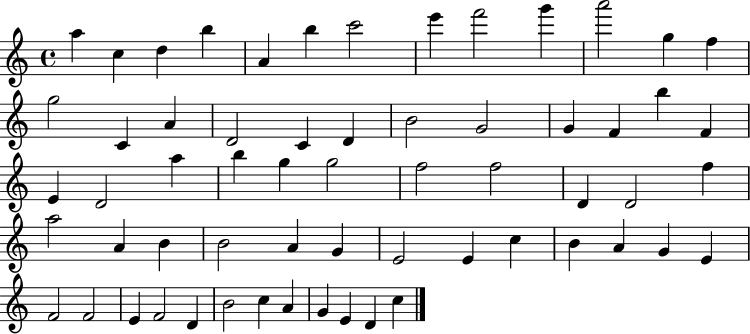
A5/q C5/q D5/q B5/q A4/q B5/q C6/h E6/q F6/h G6/q A6/h G5/q F5/q G5/h C4/q A4/q D4/h C4/q D4/q B4/h G4/h G4/q F4/q B5/q F4/q E4/q D4/h A5/q B5/q G5/q G5/h F5/h F5/h D4/q D4/h F5/q A5/h A4/q B4/q B4/h A4/q G4/q E4/h E4/q C5/q B4/q A4/q G4/q E4/q F4/h F4/h E4/q F4/h D4/q B4/h C5/q A4/q G4/q E4/q D4/q C5/q